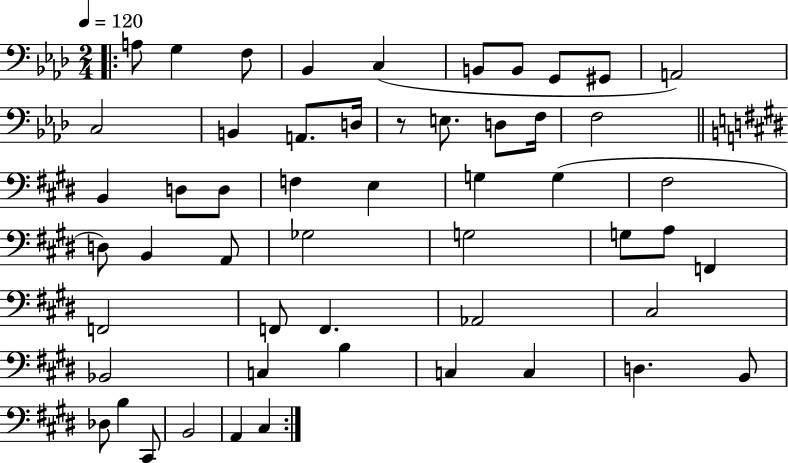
A3/e G3/q F3/e Bb2/q C3/q B2/e B2/e G2/e G#2/e A2/h C3/h B2/q A2/e. D3/s R/e E3/e. D3/e F3/s F3/h B2/q D3/e D3/e F3/q E3/q G3/q G3/q F#3/h D3/e B2/q A2/e Gb3/h G3/h G3/e A3/e F2/q F2/h F2/e F2/q. Ab2/h C#3/h Bb2/h C3/q B3/q C3/q C3/q D3/q. B2/e Db3/e B3/q C#2/e B2/h A2/q C#3/q